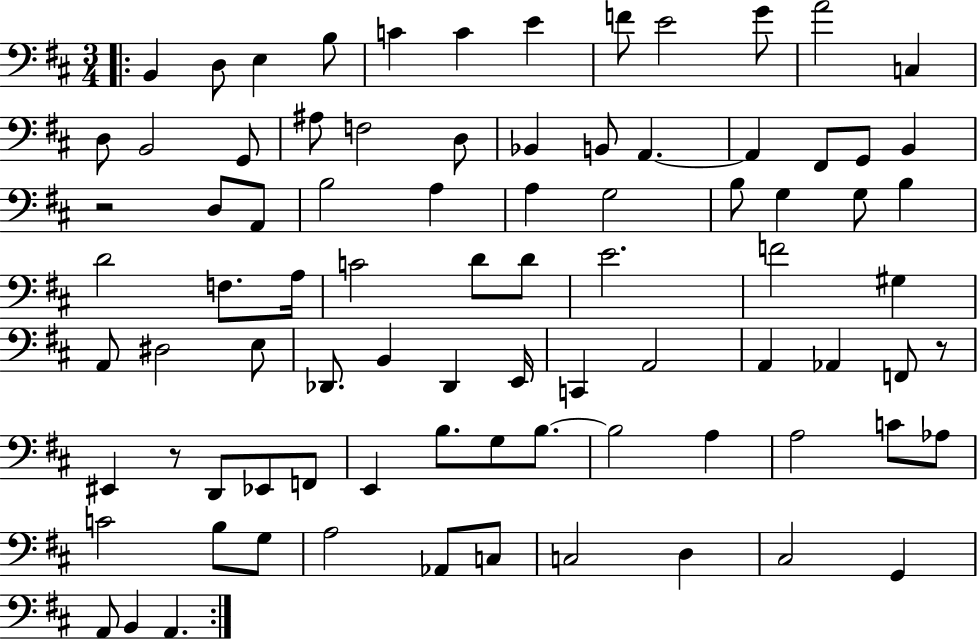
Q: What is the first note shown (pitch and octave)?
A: B2